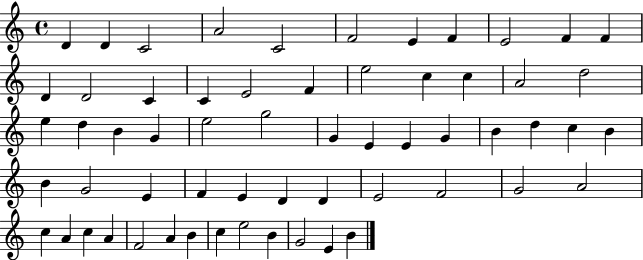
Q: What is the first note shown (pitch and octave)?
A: D4